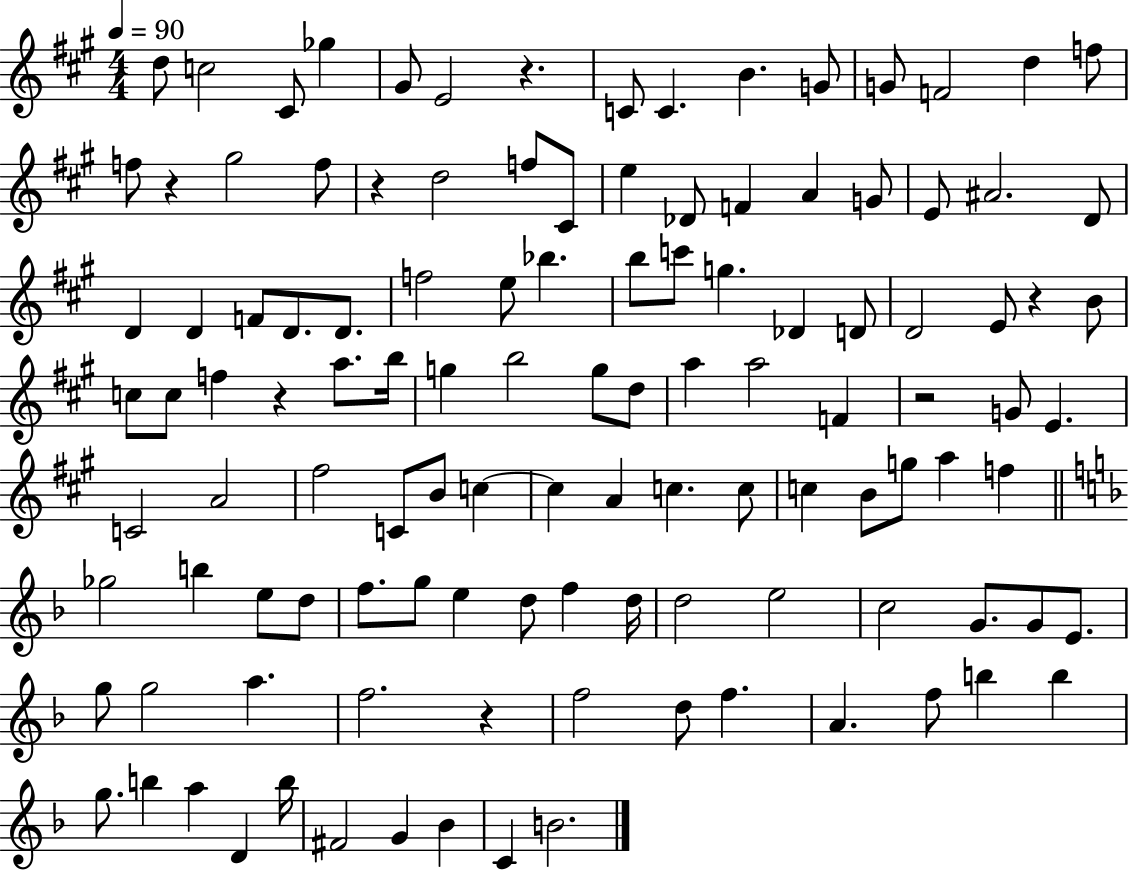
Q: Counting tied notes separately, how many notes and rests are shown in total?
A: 117